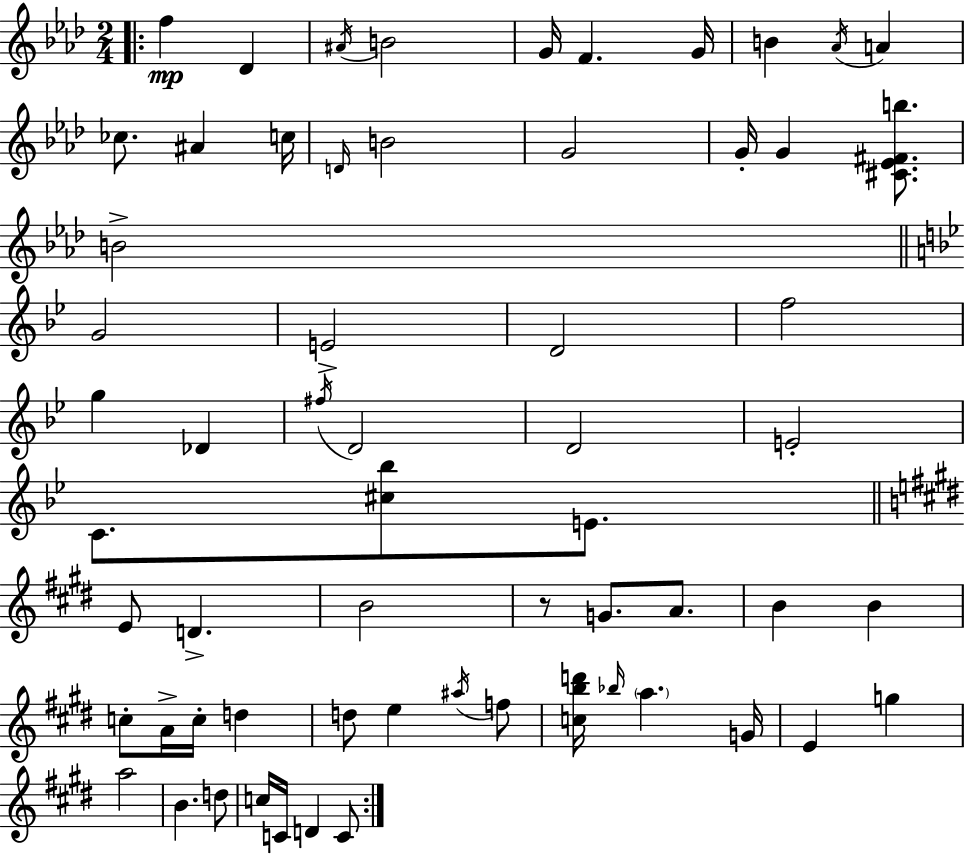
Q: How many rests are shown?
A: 1